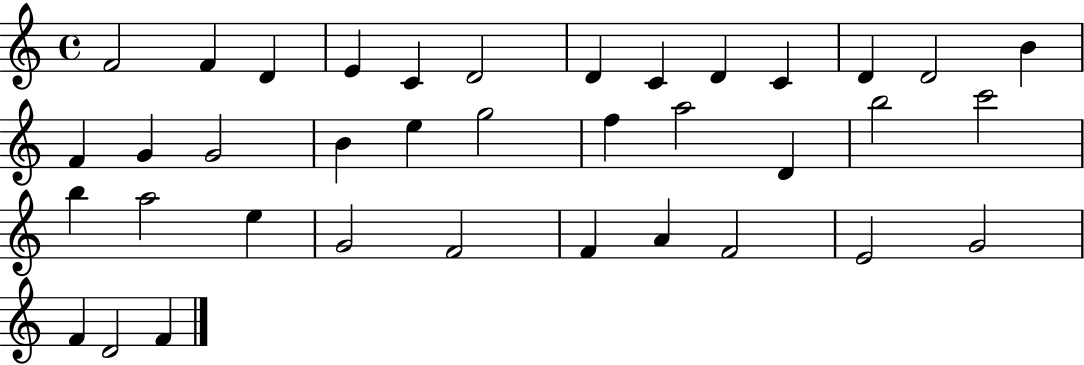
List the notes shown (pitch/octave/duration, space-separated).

F4/h F4/q D4/q E4/q C4/q D4/h D4/q C4/q D4/q C4/q D4/q D4/h B4/q F4/q G4/q G4/h B4/q E5/q G5/h F5/q A5/h D4/q B5/h C6/h B5/q A5/h E5/q G4/h F4/h F4/q A4/q F4/h E4/h G4/h F4/q D4/h F4/q